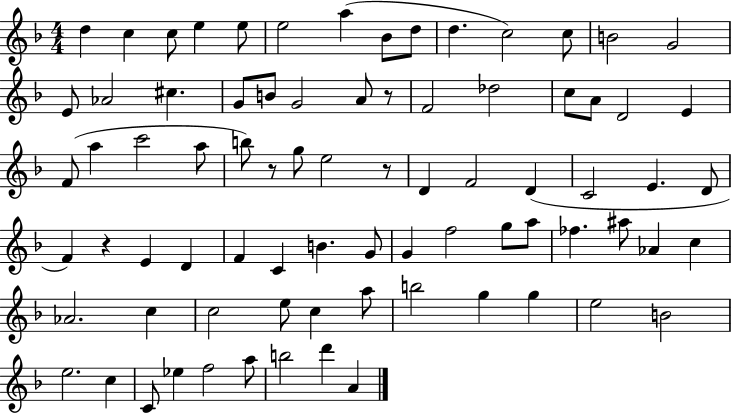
D5/q C5/q C5/e E5/q E5/e E5/h A5/q Bb4/e D5/e D5/q. C5/h C5/e B4/h G4/h E4/e Ab4/h C#5/q. G4/e B4/e G4/h A4/e R/e F4/h Db5/h C5/e A4/e D4/h E4/q F4/e A5/q C6/h A5/e B5/e R/e G5/e E5/h R/e D4/q F4/h D4/q C4/h E4/q. D4/e F4/q R/q E4/q D4/q F4/q C4/q B4/q. G4/e G4/q F5/h G5/e A5/e Fb5/q. A#5/e Ab4/q C5/q Ab4/h. C5/q C5/h E5/e C5/q A5/e B5/h G5/q G5/q E5/h B4/h E5/h. C5/q C4/e Eb5/q F5/h A5/e B5/h D6/q A4/q